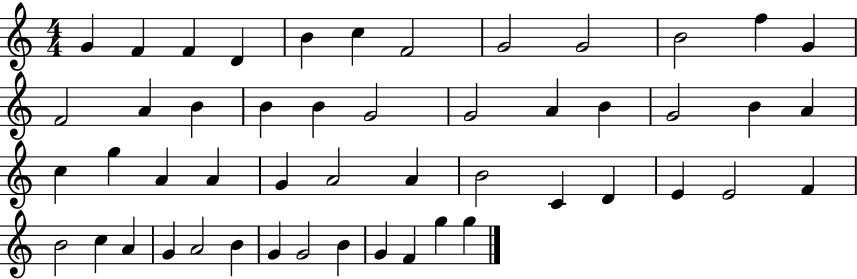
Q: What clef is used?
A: treble